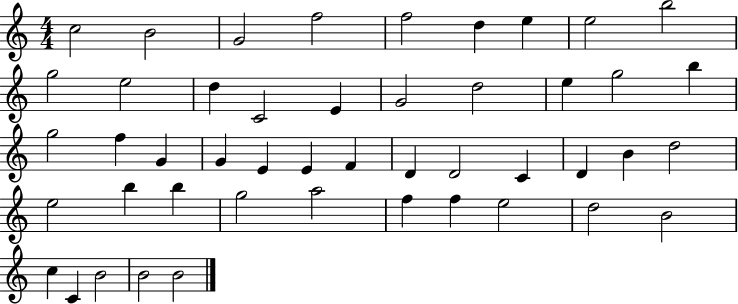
C5/h B4/h G4/h F5/h F5/h D5/q E5/q E5/h B5/h G5/h E5/h D5/q C4/h E4/q G4/h D5/h E5/q G5/h B5/q G5/h F5/q G4/q G4/q E4/q E4/q F4/q D4/q D4/h C4/q D4/q B4/q D5/h E5/h B5/q B5/q G5/h A5/h F5/q F5/q E5/h D5/h B4/h C5/q C4/q B4/h B4/h B4/h